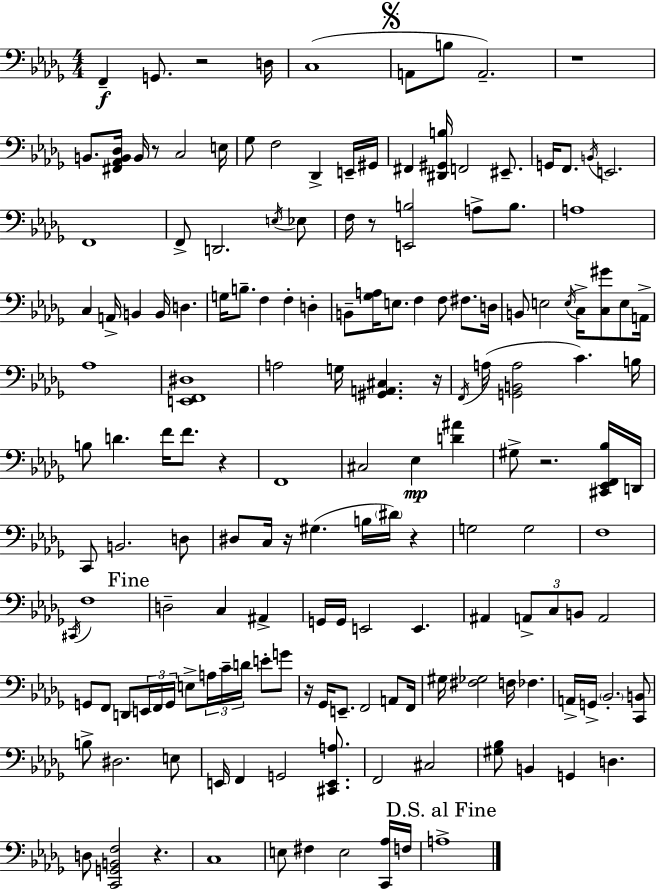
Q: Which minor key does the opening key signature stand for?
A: Bb minor